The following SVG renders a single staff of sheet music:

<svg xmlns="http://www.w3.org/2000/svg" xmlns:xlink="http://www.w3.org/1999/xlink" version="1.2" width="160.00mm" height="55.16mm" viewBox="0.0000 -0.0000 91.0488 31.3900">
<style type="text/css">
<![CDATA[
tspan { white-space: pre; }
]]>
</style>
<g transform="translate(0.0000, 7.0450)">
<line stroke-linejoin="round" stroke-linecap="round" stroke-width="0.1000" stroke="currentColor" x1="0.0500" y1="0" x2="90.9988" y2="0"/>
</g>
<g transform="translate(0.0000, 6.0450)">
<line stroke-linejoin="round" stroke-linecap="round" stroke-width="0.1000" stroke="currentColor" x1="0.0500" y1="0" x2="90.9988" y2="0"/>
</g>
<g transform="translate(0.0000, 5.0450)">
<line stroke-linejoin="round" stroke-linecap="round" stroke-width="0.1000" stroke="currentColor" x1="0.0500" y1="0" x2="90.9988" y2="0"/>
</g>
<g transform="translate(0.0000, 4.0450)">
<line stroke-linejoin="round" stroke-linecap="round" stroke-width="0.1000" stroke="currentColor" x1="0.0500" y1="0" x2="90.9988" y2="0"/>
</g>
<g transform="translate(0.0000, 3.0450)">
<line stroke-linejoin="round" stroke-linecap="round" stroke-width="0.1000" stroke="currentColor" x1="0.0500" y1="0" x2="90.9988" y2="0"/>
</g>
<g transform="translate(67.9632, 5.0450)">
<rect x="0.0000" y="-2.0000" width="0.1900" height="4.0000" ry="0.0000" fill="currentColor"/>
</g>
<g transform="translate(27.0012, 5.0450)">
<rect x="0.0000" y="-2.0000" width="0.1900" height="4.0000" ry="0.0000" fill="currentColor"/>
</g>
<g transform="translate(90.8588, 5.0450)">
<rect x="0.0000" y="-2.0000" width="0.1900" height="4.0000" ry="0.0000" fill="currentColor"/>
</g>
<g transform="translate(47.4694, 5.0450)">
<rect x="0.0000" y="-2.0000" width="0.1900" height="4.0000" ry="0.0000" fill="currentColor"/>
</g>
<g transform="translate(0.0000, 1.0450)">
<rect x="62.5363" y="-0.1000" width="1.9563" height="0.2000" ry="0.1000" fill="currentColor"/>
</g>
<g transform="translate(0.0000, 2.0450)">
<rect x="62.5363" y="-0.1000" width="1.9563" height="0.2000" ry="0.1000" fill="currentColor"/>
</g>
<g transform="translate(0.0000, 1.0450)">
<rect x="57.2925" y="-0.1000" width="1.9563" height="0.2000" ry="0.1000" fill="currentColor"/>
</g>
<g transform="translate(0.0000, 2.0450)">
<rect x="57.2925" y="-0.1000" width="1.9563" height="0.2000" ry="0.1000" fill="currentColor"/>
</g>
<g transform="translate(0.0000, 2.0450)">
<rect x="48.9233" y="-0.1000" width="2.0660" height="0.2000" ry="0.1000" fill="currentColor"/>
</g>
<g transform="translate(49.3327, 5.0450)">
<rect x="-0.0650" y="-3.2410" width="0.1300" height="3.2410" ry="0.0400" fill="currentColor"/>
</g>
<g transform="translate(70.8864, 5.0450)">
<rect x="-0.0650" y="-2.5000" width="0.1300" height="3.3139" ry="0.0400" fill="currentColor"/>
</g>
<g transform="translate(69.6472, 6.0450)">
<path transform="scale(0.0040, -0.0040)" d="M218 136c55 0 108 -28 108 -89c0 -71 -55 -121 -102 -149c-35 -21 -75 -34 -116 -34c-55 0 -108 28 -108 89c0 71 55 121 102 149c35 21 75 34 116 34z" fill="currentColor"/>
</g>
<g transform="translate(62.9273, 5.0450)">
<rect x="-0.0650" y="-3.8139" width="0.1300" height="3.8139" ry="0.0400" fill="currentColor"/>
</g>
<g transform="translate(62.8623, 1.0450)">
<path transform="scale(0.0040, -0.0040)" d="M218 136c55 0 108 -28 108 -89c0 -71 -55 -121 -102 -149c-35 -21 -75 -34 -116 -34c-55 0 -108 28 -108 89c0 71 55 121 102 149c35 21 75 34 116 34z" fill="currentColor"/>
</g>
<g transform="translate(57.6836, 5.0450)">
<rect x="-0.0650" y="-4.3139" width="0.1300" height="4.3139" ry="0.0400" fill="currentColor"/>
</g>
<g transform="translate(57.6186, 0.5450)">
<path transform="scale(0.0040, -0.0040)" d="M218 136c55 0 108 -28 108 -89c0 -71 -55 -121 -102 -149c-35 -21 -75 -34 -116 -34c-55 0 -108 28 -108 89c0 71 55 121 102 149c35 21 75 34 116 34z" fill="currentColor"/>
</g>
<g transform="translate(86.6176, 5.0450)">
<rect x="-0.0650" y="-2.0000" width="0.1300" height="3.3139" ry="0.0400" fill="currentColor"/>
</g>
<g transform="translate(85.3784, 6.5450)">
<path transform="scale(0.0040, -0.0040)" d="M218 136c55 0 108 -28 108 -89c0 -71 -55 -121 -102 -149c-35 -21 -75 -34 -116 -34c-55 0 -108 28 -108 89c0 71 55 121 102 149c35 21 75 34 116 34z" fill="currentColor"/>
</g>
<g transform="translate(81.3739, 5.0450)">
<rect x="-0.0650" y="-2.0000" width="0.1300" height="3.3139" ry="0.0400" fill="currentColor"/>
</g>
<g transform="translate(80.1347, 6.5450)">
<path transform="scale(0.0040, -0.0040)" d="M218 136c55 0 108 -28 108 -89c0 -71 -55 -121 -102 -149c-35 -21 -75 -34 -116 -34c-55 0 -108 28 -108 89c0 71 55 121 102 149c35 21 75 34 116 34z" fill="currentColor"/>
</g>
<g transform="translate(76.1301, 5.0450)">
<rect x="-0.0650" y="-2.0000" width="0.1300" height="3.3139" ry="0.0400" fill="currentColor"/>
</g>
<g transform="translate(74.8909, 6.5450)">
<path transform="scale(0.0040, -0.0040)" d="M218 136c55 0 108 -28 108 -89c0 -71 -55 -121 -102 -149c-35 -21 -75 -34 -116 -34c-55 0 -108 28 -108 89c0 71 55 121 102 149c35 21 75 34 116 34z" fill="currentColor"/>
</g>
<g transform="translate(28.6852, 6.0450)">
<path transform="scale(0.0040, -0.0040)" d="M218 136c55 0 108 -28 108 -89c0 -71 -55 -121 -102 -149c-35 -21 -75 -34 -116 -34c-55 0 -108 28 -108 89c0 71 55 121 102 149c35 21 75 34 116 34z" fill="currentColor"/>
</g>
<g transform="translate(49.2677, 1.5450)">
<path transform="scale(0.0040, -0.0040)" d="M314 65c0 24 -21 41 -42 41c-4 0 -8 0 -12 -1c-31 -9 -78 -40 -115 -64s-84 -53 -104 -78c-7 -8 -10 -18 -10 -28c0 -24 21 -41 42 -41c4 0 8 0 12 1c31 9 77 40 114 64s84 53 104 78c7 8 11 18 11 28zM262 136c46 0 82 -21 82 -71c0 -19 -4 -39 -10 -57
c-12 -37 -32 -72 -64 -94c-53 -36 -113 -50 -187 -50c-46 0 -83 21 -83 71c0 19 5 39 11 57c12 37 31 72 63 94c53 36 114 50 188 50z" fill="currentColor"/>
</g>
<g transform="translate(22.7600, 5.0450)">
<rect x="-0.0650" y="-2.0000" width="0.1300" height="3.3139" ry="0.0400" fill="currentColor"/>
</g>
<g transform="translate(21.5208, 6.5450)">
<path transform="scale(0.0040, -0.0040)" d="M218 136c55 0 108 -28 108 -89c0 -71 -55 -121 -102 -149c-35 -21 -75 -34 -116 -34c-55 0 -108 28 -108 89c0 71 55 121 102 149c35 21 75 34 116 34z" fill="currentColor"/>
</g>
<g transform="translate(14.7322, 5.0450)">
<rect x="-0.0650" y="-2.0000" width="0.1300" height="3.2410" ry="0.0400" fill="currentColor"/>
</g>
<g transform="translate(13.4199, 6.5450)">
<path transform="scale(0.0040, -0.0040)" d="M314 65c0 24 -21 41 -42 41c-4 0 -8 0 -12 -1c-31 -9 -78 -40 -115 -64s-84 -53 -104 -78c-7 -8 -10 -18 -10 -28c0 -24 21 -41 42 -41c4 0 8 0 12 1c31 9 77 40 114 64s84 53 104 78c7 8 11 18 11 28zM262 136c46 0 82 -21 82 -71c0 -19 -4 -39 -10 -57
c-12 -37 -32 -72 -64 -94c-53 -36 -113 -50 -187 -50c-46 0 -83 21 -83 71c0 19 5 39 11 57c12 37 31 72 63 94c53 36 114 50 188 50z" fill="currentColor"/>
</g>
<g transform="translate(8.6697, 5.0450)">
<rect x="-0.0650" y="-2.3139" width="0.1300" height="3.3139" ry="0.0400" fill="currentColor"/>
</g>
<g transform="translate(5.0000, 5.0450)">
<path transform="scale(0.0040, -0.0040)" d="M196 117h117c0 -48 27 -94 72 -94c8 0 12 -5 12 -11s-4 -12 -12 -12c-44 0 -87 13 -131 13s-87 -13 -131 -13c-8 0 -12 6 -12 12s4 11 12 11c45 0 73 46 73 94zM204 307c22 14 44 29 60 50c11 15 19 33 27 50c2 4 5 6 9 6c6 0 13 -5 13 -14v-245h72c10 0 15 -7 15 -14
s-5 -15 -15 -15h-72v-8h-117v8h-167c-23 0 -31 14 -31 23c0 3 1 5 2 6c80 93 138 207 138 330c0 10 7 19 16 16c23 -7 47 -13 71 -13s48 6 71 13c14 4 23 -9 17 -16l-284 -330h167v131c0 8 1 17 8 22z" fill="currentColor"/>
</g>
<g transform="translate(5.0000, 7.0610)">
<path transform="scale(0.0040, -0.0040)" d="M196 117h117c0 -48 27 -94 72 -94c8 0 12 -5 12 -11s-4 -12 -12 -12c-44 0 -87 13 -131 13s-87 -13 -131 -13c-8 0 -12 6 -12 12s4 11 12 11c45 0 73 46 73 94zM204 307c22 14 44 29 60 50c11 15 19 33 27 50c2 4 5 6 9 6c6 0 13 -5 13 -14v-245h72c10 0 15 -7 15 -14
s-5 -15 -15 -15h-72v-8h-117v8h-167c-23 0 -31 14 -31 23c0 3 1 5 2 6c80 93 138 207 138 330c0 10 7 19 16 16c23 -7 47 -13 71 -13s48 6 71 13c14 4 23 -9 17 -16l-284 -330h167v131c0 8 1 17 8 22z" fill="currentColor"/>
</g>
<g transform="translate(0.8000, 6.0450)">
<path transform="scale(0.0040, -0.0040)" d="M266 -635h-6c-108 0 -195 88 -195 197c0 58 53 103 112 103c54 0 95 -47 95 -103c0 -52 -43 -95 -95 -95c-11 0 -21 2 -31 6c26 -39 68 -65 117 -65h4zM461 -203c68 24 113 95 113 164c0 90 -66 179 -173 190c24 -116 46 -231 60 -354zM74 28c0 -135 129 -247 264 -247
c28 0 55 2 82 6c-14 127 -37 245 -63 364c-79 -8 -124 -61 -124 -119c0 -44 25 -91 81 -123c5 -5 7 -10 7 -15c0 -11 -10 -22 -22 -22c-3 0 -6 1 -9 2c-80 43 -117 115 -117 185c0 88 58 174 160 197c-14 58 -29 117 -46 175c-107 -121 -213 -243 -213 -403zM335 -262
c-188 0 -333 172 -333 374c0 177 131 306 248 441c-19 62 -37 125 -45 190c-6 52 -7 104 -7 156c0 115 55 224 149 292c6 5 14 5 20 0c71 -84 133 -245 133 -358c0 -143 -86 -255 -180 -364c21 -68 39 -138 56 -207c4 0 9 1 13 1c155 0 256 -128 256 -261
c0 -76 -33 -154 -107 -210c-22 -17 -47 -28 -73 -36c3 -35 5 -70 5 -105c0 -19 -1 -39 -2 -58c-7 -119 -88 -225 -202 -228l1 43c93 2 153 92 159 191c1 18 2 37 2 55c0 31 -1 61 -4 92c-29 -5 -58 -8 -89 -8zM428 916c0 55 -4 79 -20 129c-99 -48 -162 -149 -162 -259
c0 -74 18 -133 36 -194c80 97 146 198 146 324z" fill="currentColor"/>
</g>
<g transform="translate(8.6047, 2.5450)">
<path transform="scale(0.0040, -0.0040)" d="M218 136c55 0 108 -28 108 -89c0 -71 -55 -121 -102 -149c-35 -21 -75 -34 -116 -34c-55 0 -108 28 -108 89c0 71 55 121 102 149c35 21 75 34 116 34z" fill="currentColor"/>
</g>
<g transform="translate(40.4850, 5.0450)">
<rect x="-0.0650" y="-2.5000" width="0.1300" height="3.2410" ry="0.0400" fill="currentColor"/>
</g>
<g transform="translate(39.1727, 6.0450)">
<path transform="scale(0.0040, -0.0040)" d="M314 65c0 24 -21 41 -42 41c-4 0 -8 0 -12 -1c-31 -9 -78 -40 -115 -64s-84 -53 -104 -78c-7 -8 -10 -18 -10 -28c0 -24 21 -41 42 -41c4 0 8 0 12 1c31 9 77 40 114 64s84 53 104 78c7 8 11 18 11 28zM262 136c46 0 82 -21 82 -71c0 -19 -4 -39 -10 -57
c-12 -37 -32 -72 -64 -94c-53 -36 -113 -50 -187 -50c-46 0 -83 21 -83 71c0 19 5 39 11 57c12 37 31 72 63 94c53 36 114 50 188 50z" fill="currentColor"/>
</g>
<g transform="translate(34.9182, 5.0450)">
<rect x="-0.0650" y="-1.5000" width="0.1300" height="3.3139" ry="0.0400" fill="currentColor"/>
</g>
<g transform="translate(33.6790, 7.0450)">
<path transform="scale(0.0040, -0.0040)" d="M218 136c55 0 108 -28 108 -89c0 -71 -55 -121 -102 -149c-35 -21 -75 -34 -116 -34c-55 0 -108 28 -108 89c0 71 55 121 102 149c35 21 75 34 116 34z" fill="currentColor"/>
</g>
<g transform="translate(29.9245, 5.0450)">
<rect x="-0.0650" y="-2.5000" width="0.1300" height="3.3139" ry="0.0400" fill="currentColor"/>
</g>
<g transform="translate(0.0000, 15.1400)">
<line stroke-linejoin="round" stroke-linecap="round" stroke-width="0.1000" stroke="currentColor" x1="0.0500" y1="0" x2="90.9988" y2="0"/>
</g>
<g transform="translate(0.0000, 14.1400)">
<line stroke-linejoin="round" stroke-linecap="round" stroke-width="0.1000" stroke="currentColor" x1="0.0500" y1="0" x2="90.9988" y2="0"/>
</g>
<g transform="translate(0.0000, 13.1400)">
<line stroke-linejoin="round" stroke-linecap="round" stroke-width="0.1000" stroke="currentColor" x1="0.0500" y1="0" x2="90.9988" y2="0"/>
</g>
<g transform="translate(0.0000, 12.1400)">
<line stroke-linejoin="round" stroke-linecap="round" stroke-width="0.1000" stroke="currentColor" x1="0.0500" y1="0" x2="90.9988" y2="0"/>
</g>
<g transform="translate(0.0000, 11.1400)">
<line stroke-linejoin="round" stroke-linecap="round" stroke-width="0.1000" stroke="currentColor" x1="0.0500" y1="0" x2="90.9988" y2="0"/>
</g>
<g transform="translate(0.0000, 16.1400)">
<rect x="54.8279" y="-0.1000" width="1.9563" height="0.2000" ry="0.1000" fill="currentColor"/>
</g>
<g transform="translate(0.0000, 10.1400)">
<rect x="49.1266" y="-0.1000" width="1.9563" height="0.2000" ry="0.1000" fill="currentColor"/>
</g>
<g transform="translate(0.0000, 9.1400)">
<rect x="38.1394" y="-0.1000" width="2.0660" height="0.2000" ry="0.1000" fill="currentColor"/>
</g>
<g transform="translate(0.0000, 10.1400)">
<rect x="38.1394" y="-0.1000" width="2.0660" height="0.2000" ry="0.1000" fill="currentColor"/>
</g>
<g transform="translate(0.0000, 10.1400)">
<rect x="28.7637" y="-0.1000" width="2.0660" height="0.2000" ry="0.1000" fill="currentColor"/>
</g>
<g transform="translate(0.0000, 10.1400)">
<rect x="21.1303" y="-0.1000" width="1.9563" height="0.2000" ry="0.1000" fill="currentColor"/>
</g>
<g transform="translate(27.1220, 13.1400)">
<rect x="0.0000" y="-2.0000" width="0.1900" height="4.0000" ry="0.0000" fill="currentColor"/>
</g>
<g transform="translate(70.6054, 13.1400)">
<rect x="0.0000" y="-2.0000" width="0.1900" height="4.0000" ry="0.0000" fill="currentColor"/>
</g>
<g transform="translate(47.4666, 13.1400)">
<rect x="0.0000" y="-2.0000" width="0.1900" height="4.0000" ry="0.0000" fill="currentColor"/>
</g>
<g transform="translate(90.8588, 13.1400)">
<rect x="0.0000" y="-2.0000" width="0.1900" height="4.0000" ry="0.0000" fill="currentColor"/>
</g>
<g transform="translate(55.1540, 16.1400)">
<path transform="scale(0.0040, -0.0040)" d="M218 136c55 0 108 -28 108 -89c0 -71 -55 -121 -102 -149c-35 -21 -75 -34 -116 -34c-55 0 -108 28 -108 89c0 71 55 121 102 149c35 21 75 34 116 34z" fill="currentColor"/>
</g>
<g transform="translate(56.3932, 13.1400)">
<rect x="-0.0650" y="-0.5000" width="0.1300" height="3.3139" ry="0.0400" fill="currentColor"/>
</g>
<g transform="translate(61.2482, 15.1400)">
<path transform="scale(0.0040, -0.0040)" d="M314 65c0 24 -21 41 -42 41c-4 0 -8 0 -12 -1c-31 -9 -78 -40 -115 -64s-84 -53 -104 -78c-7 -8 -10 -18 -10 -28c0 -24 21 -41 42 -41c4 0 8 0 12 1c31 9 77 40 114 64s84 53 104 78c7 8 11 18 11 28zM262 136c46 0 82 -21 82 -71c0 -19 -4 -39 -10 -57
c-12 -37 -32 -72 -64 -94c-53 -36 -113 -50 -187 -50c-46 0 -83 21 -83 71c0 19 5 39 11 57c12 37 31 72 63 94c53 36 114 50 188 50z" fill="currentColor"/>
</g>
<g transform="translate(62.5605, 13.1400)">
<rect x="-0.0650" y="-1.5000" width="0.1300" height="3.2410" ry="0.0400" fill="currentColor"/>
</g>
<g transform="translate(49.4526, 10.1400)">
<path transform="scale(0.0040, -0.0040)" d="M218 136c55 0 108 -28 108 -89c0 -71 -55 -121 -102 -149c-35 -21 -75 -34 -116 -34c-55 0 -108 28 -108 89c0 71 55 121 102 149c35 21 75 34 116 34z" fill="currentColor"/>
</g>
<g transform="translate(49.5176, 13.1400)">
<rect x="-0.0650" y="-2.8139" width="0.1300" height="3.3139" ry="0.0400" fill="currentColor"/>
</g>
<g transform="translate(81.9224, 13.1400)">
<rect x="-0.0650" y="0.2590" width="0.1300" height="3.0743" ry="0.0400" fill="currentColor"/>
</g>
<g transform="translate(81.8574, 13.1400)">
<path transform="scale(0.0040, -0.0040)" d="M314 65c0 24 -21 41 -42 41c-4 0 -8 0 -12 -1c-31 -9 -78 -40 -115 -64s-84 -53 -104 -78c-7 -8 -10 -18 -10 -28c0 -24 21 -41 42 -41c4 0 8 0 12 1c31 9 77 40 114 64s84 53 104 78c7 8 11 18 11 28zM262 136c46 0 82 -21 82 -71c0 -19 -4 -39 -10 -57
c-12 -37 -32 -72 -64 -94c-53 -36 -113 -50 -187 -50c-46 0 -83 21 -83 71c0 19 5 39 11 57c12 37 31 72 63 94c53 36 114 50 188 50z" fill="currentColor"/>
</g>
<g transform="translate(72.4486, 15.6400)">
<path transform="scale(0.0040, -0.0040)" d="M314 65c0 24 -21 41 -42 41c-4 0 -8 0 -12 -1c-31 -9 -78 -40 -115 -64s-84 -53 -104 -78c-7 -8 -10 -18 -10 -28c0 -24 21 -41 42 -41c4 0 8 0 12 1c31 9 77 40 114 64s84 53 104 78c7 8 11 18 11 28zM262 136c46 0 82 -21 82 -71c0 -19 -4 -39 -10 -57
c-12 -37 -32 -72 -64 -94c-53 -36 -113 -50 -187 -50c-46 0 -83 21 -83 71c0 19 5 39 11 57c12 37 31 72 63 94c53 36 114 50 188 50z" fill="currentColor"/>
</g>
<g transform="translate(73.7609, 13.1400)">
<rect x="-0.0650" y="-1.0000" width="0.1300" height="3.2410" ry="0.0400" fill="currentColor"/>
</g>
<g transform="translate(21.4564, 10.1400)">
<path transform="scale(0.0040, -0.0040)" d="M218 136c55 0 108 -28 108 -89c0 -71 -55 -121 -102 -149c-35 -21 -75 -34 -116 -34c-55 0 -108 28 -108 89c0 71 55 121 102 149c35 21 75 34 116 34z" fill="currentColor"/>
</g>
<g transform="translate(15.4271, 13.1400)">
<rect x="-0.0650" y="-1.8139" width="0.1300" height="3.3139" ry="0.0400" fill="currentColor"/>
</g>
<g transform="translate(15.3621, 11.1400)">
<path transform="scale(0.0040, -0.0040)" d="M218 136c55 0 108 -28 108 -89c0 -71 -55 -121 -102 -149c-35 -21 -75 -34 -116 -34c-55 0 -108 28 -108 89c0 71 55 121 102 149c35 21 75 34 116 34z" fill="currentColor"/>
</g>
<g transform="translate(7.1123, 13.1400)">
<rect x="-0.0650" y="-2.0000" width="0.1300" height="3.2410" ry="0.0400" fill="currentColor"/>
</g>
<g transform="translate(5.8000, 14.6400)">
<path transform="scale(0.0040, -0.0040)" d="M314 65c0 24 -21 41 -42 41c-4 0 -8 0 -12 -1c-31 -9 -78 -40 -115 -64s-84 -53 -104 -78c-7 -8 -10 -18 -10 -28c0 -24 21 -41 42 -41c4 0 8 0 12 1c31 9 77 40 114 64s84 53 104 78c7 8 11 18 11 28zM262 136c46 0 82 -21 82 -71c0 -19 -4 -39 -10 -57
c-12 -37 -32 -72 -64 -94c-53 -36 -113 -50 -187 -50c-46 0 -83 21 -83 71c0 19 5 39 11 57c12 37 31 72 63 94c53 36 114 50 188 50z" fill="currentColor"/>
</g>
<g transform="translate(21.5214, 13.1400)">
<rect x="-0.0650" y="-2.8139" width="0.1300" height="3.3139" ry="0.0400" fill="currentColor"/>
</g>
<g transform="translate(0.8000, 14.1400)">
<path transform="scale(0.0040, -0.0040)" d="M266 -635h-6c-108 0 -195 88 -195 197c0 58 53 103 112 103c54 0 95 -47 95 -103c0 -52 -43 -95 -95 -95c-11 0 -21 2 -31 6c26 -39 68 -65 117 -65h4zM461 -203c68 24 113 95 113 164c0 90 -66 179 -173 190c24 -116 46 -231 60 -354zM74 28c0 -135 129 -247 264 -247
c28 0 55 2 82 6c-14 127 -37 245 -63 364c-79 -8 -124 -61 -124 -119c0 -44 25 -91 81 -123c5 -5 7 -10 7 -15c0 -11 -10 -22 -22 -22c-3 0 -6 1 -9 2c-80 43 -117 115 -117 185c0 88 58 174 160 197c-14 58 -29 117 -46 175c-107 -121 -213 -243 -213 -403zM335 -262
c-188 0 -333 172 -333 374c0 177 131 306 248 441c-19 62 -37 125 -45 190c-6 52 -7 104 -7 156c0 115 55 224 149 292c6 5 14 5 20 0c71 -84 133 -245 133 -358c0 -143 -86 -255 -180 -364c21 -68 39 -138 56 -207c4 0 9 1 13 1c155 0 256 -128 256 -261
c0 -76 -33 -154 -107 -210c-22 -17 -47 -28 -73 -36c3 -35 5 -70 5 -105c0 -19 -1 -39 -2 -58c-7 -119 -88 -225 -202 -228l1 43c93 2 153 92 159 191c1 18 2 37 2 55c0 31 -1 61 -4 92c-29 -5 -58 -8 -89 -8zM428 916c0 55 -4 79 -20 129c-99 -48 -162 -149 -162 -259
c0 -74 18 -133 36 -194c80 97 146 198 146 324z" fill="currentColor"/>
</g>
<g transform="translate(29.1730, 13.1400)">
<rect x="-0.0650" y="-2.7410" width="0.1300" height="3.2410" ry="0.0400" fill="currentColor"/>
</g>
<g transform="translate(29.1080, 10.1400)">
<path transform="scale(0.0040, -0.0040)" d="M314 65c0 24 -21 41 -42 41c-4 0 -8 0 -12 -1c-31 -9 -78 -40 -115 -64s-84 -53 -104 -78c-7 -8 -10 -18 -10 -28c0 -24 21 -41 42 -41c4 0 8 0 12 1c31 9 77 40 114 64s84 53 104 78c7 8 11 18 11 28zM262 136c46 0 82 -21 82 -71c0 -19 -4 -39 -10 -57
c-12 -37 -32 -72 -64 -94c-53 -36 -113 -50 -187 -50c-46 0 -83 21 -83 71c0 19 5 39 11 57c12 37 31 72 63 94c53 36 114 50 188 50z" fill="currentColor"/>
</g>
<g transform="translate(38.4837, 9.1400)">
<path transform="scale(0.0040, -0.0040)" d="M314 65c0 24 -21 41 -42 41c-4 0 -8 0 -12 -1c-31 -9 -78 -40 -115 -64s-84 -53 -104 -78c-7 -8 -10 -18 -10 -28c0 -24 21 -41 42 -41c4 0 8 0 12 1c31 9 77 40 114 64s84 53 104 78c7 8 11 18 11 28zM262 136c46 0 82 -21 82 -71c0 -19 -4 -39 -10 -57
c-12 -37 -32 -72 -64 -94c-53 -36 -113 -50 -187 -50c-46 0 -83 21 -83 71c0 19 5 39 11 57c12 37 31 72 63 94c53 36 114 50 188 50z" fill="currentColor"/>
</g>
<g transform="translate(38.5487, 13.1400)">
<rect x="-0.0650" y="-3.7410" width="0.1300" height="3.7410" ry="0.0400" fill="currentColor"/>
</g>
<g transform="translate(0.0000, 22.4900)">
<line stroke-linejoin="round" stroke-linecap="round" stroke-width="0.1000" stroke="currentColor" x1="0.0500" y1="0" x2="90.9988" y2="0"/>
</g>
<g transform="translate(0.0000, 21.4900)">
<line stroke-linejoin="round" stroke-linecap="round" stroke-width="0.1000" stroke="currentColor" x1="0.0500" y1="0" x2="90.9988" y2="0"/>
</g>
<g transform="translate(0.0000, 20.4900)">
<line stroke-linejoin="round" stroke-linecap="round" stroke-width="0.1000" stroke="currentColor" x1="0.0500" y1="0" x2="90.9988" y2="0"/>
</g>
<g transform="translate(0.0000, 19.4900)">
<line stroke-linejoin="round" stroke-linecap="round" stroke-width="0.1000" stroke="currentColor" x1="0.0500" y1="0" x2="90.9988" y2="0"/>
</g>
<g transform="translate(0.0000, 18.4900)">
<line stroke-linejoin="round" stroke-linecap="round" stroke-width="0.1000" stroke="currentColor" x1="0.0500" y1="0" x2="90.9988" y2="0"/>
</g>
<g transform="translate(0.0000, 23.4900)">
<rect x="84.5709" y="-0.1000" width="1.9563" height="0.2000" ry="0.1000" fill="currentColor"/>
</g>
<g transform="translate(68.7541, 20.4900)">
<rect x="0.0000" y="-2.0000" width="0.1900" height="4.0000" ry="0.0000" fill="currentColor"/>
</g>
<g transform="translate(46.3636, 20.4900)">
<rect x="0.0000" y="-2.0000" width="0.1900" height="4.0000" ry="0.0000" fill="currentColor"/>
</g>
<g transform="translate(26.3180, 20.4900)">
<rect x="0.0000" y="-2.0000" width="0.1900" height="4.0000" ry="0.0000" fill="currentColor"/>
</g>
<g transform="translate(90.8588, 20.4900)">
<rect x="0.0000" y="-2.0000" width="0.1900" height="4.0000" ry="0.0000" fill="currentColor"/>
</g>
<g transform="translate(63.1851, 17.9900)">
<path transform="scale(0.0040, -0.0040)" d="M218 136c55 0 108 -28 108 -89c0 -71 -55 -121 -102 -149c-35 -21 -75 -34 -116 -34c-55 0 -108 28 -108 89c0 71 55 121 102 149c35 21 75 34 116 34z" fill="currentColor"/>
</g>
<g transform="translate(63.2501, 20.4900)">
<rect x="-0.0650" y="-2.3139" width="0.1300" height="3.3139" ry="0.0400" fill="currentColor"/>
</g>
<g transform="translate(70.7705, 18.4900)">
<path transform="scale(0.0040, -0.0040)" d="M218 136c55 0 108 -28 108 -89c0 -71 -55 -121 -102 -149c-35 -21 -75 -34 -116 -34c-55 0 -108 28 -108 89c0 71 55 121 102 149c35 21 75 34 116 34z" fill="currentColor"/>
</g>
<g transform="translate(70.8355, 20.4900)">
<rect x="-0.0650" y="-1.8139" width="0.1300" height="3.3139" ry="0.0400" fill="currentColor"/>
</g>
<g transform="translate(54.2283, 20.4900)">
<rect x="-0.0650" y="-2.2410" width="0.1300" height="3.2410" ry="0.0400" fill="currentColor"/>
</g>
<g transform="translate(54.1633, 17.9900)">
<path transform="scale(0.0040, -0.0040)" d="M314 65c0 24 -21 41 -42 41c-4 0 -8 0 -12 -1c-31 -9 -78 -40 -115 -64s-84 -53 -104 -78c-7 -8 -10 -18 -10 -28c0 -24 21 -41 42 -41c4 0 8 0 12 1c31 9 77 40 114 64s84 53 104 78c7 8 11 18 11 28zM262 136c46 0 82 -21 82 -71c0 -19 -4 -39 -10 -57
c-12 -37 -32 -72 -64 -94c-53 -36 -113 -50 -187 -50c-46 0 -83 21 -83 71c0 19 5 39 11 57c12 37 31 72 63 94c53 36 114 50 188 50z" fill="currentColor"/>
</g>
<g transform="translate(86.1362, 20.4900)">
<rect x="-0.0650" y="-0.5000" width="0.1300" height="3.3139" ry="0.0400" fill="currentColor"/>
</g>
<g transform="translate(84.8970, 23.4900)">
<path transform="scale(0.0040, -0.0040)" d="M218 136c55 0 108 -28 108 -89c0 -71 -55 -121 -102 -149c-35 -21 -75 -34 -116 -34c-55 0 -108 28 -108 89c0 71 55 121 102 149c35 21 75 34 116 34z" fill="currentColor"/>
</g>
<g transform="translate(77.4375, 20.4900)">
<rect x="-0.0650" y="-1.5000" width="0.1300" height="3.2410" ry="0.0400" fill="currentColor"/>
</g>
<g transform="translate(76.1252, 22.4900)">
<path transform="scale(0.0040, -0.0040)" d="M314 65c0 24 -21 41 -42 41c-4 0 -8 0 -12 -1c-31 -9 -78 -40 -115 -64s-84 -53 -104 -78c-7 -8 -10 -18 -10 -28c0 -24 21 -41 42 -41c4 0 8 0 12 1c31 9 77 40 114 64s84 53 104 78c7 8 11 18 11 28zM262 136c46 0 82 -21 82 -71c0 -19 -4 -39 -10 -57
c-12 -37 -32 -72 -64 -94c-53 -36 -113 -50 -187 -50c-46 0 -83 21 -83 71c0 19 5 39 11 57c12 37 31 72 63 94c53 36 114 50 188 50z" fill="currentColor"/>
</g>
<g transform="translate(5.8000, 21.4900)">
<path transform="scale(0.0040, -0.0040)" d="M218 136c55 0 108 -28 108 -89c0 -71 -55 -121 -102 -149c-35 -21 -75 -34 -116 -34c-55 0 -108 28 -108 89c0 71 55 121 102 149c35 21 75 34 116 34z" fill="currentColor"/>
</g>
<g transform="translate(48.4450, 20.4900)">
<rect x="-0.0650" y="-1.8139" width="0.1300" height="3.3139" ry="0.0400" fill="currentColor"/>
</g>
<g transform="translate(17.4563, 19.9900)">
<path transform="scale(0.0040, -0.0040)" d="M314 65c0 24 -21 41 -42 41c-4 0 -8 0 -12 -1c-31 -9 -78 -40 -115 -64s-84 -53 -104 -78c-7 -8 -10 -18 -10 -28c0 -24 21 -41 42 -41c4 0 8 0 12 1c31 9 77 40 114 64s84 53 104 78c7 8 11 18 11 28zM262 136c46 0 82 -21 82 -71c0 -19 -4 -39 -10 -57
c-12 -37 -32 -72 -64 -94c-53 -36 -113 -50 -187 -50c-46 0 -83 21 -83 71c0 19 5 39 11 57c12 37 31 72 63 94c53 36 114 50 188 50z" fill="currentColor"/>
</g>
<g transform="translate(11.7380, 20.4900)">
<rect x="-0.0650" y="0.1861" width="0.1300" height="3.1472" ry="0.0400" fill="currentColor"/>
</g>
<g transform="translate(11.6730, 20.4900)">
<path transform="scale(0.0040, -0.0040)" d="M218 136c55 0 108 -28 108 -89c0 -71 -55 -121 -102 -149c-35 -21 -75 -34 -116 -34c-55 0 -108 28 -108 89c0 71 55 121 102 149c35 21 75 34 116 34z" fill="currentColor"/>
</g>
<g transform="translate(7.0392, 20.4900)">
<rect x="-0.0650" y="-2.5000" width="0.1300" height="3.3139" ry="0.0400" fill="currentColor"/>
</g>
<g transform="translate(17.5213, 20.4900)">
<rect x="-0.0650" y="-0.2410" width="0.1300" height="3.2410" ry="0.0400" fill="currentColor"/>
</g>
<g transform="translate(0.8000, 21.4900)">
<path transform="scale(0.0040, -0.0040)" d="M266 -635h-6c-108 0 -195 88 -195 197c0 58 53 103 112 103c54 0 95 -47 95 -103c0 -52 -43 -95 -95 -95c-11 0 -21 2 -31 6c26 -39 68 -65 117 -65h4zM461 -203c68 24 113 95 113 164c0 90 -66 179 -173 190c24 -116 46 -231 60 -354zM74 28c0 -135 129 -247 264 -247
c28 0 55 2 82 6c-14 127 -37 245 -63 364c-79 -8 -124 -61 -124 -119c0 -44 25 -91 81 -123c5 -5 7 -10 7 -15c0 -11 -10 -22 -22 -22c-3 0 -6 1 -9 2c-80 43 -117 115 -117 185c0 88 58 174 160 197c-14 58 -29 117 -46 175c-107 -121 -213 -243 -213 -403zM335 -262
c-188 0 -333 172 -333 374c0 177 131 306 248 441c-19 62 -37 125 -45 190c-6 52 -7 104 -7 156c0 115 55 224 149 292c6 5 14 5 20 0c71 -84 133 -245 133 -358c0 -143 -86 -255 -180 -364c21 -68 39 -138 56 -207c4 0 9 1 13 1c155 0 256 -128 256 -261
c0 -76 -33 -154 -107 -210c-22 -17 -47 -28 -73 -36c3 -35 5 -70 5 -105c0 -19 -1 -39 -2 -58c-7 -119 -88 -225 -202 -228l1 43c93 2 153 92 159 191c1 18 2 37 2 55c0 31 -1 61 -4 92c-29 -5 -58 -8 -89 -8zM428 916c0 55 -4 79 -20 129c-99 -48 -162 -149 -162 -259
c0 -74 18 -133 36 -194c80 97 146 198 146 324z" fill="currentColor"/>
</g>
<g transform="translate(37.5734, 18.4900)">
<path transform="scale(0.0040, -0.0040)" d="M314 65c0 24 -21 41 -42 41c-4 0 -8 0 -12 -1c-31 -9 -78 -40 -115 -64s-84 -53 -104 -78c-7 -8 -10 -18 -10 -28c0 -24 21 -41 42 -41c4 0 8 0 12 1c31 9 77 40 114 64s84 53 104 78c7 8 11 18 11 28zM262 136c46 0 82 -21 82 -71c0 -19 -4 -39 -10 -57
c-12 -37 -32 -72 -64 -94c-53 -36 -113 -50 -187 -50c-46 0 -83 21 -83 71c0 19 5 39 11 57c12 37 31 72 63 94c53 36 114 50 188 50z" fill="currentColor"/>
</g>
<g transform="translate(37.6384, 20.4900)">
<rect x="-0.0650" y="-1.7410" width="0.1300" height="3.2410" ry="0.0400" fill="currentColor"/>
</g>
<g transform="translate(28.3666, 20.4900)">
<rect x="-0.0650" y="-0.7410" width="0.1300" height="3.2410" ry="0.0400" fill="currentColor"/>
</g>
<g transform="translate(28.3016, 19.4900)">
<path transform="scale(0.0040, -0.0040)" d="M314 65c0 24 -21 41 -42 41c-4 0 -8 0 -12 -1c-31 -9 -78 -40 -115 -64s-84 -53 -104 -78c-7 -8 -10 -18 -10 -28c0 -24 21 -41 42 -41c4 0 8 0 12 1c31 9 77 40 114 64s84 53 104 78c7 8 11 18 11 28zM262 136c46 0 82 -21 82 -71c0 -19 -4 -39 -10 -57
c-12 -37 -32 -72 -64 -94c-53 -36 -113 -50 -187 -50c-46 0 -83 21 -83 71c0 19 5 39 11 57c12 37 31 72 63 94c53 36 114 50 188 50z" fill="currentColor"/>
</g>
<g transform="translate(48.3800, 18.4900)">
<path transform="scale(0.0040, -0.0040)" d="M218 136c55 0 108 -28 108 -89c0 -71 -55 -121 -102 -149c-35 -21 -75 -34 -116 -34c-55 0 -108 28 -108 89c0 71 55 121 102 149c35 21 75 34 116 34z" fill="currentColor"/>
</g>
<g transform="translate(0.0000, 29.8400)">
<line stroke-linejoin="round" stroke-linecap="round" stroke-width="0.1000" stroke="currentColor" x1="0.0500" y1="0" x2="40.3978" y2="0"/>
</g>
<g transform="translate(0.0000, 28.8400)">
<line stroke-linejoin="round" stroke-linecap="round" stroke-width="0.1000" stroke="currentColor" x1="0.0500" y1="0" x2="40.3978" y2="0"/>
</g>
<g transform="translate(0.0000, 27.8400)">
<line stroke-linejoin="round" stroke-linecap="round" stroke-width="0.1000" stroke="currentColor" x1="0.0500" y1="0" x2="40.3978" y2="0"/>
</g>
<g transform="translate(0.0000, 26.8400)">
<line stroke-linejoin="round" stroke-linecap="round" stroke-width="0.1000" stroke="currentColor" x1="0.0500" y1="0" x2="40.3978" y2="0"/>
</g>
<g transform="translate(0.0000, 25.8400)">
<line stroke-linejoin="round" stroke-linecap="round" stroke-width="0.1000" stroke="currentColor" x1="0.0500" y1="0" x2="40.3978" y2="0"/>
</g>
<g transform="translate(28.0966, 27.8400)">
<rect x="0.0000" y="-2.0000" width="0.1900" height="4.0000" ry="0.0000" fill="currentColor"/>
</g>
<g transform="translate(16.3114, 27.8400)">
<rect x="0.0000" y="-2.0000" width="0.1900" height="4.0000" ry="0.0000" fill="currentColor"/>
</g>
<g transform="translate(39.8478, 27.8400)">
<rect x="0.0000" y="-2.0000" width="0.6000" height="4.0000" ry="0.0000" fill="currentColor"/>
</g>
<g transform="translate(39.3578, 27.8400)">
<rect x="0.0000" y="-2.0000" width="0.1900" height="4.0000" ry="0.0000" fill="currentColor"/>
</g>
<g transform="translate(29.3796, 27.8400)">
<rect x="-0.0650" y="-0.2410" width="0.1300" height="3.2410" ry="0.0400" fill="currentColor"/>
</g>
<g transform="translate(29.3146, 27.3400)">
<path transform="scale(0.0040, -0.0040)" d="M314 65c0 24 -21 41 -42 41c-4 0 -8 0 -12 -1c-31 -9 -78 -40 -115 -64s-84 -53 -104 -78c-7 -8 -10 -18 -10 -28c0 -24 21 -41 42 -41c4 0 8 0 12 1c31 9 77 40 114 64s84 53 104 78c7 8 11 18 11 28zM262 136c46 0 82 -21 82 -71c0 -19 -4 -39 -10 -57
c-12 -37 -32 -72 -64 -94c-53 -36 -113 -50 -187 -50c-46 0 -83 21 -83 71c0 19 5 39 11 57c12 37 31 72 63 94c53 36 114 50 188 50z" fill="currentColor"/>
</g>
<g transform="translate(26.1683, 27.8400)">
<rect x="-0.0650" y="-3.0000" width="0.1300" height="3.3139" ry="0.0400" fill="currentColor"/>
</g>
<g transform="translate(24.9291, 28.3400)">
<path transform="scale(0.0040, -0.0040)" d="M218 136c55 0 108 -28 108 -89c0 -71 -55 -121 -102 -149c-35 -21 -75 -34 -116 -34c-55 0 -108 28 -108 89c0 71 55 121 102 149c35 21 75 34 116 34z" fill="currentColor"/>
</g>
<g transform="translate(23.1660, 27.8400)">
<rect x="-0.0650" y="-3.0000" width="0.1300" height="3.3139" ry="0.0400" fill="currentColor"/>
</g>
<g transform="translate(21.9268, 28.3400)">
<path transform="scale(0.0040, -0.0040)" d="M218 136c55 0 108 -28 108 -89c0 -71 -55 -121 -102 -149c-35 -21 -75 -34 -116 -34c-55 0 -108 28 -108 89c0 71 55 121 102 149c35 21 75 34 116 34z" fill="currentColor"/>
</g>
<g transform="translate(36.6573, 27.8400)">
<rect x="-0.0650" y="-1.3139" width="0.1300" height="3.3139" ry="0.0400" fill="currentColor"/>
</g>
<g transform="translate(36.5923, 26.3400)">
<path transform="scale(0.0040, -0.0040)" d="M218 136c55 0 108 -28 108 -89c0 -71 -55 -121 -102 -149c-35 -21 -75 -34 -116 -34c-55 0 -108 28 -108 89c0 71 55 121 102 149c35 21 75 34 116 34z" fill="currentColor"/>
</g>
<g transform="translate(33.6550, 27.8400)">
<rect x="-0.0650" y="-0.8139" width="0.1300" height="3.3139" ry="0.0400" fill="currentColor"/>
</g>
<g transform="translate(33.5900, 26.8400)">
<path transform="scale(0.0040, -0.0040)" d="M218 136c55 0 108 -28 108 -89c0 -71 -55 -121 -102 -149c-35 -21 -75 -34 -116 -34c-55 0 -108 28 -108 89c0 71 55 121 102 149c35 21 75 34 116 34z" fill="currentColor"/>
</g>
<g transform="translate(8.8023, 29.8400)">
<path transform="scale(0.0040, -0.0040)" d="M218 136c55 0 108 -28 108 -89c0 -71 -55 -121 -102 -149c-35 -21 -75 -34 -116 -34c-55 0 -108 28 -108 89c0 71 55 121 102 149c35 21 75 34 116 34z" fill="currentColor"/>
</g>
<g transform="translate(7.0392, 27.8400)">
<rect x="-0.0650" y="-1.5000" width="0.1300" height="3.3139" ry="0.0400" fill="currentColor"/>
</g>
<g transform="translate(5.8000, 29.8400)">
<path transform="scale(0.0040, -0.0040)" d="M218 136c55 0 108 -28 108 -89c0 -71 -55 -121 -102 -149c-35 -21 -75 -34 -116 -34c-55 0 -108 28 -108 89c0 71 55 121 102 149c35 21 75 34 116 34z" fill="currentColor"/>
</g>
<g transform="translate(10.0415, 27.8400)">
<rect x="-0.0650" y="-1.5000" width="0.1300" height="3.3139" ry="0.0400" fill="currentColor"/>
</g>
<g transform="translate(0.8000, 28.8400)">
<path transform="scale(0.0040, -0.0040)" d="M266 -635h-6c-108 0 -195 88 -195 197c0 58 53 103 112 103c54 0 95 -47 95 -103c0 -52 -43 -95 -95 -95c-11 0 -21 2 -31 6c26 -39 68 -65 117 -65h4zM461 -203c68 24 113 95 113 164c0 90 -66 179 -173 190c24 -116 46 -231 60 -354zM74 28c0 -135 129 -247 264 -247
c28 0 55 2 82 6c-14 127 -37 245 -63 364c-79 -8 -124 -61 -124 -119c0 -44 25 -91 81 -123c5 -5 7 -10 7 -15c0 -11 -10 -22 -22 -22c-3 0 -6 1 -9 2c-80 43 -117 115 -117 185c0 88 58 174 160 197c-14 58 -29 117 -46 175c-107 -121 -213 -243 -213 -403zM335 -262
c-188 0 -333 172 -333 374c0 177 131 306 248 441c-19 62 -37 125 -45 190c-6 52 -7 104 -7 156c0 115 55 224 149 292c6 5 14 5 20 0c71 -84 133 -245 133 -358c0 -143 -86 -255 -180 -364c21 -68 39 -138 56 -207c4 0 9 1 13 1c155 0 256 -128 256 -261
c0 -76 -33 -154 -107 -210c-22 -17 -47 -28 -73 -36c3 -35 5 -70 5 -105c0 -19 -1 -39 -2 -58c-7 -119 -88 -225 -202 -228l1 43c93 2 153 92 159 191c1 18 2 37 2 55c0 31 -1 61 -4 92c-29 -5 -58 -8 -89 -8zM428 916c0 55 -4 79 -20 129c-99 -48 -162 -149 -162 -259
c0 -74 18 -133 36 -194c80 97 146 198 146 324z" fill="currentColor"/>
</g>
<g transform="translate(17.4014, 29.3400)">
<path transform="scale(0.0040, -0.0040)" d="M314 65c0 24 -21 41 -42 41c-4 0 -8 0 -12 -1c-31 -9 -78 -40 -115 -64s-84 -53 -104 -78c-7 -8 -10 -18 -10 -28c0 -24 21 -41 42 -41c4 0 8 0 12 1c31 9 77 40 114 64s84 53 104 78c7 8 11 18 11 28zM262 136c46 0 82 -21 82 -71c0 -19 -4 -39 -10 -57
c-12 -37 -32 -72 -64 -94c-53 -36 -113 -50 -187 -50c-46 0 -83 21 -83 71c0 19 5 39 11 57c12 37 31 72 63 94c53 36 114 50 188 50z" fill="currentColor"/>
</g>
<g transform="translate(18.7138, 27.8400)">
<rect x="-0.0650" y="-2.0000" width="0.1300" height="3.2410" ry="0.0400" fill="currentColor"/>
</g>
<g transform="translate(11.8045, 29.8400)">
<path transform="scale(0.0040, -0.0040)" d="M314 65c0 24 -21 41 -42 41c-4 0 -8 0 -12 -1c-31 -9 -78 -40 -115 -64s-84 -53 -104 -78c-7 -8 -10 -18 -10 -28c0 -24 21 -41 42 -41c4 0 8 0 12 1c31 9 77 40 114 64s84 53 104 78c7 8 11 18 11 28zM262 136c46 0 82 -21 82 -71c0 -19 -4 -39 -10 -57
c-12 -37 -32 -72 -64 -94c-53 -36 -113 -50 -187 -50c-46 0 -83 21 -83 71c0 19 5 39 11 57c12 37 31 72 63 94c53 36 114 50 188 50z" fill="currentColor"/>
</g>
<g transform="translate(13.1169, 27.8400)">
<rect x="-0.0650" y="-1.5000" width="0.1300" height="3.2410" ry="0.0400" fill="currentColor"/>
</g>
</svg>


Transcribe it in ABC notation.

X:1
T:
M:4/4
L:1/8
K:C
g2 F4 F2 | G2 E2 G4 | b4 d'2 c'2 | G2 F2 F2 F2 |
F4 f2 a2 | a4 c'4 | a2 C2 E4 | D4 B4 |
G2 B2 c4 | d4 f4 | f2 g4 g2 | f2 E4 C2 |
E2 E2 E4 | F4 A2 A2 | c4 d2 e2 |]